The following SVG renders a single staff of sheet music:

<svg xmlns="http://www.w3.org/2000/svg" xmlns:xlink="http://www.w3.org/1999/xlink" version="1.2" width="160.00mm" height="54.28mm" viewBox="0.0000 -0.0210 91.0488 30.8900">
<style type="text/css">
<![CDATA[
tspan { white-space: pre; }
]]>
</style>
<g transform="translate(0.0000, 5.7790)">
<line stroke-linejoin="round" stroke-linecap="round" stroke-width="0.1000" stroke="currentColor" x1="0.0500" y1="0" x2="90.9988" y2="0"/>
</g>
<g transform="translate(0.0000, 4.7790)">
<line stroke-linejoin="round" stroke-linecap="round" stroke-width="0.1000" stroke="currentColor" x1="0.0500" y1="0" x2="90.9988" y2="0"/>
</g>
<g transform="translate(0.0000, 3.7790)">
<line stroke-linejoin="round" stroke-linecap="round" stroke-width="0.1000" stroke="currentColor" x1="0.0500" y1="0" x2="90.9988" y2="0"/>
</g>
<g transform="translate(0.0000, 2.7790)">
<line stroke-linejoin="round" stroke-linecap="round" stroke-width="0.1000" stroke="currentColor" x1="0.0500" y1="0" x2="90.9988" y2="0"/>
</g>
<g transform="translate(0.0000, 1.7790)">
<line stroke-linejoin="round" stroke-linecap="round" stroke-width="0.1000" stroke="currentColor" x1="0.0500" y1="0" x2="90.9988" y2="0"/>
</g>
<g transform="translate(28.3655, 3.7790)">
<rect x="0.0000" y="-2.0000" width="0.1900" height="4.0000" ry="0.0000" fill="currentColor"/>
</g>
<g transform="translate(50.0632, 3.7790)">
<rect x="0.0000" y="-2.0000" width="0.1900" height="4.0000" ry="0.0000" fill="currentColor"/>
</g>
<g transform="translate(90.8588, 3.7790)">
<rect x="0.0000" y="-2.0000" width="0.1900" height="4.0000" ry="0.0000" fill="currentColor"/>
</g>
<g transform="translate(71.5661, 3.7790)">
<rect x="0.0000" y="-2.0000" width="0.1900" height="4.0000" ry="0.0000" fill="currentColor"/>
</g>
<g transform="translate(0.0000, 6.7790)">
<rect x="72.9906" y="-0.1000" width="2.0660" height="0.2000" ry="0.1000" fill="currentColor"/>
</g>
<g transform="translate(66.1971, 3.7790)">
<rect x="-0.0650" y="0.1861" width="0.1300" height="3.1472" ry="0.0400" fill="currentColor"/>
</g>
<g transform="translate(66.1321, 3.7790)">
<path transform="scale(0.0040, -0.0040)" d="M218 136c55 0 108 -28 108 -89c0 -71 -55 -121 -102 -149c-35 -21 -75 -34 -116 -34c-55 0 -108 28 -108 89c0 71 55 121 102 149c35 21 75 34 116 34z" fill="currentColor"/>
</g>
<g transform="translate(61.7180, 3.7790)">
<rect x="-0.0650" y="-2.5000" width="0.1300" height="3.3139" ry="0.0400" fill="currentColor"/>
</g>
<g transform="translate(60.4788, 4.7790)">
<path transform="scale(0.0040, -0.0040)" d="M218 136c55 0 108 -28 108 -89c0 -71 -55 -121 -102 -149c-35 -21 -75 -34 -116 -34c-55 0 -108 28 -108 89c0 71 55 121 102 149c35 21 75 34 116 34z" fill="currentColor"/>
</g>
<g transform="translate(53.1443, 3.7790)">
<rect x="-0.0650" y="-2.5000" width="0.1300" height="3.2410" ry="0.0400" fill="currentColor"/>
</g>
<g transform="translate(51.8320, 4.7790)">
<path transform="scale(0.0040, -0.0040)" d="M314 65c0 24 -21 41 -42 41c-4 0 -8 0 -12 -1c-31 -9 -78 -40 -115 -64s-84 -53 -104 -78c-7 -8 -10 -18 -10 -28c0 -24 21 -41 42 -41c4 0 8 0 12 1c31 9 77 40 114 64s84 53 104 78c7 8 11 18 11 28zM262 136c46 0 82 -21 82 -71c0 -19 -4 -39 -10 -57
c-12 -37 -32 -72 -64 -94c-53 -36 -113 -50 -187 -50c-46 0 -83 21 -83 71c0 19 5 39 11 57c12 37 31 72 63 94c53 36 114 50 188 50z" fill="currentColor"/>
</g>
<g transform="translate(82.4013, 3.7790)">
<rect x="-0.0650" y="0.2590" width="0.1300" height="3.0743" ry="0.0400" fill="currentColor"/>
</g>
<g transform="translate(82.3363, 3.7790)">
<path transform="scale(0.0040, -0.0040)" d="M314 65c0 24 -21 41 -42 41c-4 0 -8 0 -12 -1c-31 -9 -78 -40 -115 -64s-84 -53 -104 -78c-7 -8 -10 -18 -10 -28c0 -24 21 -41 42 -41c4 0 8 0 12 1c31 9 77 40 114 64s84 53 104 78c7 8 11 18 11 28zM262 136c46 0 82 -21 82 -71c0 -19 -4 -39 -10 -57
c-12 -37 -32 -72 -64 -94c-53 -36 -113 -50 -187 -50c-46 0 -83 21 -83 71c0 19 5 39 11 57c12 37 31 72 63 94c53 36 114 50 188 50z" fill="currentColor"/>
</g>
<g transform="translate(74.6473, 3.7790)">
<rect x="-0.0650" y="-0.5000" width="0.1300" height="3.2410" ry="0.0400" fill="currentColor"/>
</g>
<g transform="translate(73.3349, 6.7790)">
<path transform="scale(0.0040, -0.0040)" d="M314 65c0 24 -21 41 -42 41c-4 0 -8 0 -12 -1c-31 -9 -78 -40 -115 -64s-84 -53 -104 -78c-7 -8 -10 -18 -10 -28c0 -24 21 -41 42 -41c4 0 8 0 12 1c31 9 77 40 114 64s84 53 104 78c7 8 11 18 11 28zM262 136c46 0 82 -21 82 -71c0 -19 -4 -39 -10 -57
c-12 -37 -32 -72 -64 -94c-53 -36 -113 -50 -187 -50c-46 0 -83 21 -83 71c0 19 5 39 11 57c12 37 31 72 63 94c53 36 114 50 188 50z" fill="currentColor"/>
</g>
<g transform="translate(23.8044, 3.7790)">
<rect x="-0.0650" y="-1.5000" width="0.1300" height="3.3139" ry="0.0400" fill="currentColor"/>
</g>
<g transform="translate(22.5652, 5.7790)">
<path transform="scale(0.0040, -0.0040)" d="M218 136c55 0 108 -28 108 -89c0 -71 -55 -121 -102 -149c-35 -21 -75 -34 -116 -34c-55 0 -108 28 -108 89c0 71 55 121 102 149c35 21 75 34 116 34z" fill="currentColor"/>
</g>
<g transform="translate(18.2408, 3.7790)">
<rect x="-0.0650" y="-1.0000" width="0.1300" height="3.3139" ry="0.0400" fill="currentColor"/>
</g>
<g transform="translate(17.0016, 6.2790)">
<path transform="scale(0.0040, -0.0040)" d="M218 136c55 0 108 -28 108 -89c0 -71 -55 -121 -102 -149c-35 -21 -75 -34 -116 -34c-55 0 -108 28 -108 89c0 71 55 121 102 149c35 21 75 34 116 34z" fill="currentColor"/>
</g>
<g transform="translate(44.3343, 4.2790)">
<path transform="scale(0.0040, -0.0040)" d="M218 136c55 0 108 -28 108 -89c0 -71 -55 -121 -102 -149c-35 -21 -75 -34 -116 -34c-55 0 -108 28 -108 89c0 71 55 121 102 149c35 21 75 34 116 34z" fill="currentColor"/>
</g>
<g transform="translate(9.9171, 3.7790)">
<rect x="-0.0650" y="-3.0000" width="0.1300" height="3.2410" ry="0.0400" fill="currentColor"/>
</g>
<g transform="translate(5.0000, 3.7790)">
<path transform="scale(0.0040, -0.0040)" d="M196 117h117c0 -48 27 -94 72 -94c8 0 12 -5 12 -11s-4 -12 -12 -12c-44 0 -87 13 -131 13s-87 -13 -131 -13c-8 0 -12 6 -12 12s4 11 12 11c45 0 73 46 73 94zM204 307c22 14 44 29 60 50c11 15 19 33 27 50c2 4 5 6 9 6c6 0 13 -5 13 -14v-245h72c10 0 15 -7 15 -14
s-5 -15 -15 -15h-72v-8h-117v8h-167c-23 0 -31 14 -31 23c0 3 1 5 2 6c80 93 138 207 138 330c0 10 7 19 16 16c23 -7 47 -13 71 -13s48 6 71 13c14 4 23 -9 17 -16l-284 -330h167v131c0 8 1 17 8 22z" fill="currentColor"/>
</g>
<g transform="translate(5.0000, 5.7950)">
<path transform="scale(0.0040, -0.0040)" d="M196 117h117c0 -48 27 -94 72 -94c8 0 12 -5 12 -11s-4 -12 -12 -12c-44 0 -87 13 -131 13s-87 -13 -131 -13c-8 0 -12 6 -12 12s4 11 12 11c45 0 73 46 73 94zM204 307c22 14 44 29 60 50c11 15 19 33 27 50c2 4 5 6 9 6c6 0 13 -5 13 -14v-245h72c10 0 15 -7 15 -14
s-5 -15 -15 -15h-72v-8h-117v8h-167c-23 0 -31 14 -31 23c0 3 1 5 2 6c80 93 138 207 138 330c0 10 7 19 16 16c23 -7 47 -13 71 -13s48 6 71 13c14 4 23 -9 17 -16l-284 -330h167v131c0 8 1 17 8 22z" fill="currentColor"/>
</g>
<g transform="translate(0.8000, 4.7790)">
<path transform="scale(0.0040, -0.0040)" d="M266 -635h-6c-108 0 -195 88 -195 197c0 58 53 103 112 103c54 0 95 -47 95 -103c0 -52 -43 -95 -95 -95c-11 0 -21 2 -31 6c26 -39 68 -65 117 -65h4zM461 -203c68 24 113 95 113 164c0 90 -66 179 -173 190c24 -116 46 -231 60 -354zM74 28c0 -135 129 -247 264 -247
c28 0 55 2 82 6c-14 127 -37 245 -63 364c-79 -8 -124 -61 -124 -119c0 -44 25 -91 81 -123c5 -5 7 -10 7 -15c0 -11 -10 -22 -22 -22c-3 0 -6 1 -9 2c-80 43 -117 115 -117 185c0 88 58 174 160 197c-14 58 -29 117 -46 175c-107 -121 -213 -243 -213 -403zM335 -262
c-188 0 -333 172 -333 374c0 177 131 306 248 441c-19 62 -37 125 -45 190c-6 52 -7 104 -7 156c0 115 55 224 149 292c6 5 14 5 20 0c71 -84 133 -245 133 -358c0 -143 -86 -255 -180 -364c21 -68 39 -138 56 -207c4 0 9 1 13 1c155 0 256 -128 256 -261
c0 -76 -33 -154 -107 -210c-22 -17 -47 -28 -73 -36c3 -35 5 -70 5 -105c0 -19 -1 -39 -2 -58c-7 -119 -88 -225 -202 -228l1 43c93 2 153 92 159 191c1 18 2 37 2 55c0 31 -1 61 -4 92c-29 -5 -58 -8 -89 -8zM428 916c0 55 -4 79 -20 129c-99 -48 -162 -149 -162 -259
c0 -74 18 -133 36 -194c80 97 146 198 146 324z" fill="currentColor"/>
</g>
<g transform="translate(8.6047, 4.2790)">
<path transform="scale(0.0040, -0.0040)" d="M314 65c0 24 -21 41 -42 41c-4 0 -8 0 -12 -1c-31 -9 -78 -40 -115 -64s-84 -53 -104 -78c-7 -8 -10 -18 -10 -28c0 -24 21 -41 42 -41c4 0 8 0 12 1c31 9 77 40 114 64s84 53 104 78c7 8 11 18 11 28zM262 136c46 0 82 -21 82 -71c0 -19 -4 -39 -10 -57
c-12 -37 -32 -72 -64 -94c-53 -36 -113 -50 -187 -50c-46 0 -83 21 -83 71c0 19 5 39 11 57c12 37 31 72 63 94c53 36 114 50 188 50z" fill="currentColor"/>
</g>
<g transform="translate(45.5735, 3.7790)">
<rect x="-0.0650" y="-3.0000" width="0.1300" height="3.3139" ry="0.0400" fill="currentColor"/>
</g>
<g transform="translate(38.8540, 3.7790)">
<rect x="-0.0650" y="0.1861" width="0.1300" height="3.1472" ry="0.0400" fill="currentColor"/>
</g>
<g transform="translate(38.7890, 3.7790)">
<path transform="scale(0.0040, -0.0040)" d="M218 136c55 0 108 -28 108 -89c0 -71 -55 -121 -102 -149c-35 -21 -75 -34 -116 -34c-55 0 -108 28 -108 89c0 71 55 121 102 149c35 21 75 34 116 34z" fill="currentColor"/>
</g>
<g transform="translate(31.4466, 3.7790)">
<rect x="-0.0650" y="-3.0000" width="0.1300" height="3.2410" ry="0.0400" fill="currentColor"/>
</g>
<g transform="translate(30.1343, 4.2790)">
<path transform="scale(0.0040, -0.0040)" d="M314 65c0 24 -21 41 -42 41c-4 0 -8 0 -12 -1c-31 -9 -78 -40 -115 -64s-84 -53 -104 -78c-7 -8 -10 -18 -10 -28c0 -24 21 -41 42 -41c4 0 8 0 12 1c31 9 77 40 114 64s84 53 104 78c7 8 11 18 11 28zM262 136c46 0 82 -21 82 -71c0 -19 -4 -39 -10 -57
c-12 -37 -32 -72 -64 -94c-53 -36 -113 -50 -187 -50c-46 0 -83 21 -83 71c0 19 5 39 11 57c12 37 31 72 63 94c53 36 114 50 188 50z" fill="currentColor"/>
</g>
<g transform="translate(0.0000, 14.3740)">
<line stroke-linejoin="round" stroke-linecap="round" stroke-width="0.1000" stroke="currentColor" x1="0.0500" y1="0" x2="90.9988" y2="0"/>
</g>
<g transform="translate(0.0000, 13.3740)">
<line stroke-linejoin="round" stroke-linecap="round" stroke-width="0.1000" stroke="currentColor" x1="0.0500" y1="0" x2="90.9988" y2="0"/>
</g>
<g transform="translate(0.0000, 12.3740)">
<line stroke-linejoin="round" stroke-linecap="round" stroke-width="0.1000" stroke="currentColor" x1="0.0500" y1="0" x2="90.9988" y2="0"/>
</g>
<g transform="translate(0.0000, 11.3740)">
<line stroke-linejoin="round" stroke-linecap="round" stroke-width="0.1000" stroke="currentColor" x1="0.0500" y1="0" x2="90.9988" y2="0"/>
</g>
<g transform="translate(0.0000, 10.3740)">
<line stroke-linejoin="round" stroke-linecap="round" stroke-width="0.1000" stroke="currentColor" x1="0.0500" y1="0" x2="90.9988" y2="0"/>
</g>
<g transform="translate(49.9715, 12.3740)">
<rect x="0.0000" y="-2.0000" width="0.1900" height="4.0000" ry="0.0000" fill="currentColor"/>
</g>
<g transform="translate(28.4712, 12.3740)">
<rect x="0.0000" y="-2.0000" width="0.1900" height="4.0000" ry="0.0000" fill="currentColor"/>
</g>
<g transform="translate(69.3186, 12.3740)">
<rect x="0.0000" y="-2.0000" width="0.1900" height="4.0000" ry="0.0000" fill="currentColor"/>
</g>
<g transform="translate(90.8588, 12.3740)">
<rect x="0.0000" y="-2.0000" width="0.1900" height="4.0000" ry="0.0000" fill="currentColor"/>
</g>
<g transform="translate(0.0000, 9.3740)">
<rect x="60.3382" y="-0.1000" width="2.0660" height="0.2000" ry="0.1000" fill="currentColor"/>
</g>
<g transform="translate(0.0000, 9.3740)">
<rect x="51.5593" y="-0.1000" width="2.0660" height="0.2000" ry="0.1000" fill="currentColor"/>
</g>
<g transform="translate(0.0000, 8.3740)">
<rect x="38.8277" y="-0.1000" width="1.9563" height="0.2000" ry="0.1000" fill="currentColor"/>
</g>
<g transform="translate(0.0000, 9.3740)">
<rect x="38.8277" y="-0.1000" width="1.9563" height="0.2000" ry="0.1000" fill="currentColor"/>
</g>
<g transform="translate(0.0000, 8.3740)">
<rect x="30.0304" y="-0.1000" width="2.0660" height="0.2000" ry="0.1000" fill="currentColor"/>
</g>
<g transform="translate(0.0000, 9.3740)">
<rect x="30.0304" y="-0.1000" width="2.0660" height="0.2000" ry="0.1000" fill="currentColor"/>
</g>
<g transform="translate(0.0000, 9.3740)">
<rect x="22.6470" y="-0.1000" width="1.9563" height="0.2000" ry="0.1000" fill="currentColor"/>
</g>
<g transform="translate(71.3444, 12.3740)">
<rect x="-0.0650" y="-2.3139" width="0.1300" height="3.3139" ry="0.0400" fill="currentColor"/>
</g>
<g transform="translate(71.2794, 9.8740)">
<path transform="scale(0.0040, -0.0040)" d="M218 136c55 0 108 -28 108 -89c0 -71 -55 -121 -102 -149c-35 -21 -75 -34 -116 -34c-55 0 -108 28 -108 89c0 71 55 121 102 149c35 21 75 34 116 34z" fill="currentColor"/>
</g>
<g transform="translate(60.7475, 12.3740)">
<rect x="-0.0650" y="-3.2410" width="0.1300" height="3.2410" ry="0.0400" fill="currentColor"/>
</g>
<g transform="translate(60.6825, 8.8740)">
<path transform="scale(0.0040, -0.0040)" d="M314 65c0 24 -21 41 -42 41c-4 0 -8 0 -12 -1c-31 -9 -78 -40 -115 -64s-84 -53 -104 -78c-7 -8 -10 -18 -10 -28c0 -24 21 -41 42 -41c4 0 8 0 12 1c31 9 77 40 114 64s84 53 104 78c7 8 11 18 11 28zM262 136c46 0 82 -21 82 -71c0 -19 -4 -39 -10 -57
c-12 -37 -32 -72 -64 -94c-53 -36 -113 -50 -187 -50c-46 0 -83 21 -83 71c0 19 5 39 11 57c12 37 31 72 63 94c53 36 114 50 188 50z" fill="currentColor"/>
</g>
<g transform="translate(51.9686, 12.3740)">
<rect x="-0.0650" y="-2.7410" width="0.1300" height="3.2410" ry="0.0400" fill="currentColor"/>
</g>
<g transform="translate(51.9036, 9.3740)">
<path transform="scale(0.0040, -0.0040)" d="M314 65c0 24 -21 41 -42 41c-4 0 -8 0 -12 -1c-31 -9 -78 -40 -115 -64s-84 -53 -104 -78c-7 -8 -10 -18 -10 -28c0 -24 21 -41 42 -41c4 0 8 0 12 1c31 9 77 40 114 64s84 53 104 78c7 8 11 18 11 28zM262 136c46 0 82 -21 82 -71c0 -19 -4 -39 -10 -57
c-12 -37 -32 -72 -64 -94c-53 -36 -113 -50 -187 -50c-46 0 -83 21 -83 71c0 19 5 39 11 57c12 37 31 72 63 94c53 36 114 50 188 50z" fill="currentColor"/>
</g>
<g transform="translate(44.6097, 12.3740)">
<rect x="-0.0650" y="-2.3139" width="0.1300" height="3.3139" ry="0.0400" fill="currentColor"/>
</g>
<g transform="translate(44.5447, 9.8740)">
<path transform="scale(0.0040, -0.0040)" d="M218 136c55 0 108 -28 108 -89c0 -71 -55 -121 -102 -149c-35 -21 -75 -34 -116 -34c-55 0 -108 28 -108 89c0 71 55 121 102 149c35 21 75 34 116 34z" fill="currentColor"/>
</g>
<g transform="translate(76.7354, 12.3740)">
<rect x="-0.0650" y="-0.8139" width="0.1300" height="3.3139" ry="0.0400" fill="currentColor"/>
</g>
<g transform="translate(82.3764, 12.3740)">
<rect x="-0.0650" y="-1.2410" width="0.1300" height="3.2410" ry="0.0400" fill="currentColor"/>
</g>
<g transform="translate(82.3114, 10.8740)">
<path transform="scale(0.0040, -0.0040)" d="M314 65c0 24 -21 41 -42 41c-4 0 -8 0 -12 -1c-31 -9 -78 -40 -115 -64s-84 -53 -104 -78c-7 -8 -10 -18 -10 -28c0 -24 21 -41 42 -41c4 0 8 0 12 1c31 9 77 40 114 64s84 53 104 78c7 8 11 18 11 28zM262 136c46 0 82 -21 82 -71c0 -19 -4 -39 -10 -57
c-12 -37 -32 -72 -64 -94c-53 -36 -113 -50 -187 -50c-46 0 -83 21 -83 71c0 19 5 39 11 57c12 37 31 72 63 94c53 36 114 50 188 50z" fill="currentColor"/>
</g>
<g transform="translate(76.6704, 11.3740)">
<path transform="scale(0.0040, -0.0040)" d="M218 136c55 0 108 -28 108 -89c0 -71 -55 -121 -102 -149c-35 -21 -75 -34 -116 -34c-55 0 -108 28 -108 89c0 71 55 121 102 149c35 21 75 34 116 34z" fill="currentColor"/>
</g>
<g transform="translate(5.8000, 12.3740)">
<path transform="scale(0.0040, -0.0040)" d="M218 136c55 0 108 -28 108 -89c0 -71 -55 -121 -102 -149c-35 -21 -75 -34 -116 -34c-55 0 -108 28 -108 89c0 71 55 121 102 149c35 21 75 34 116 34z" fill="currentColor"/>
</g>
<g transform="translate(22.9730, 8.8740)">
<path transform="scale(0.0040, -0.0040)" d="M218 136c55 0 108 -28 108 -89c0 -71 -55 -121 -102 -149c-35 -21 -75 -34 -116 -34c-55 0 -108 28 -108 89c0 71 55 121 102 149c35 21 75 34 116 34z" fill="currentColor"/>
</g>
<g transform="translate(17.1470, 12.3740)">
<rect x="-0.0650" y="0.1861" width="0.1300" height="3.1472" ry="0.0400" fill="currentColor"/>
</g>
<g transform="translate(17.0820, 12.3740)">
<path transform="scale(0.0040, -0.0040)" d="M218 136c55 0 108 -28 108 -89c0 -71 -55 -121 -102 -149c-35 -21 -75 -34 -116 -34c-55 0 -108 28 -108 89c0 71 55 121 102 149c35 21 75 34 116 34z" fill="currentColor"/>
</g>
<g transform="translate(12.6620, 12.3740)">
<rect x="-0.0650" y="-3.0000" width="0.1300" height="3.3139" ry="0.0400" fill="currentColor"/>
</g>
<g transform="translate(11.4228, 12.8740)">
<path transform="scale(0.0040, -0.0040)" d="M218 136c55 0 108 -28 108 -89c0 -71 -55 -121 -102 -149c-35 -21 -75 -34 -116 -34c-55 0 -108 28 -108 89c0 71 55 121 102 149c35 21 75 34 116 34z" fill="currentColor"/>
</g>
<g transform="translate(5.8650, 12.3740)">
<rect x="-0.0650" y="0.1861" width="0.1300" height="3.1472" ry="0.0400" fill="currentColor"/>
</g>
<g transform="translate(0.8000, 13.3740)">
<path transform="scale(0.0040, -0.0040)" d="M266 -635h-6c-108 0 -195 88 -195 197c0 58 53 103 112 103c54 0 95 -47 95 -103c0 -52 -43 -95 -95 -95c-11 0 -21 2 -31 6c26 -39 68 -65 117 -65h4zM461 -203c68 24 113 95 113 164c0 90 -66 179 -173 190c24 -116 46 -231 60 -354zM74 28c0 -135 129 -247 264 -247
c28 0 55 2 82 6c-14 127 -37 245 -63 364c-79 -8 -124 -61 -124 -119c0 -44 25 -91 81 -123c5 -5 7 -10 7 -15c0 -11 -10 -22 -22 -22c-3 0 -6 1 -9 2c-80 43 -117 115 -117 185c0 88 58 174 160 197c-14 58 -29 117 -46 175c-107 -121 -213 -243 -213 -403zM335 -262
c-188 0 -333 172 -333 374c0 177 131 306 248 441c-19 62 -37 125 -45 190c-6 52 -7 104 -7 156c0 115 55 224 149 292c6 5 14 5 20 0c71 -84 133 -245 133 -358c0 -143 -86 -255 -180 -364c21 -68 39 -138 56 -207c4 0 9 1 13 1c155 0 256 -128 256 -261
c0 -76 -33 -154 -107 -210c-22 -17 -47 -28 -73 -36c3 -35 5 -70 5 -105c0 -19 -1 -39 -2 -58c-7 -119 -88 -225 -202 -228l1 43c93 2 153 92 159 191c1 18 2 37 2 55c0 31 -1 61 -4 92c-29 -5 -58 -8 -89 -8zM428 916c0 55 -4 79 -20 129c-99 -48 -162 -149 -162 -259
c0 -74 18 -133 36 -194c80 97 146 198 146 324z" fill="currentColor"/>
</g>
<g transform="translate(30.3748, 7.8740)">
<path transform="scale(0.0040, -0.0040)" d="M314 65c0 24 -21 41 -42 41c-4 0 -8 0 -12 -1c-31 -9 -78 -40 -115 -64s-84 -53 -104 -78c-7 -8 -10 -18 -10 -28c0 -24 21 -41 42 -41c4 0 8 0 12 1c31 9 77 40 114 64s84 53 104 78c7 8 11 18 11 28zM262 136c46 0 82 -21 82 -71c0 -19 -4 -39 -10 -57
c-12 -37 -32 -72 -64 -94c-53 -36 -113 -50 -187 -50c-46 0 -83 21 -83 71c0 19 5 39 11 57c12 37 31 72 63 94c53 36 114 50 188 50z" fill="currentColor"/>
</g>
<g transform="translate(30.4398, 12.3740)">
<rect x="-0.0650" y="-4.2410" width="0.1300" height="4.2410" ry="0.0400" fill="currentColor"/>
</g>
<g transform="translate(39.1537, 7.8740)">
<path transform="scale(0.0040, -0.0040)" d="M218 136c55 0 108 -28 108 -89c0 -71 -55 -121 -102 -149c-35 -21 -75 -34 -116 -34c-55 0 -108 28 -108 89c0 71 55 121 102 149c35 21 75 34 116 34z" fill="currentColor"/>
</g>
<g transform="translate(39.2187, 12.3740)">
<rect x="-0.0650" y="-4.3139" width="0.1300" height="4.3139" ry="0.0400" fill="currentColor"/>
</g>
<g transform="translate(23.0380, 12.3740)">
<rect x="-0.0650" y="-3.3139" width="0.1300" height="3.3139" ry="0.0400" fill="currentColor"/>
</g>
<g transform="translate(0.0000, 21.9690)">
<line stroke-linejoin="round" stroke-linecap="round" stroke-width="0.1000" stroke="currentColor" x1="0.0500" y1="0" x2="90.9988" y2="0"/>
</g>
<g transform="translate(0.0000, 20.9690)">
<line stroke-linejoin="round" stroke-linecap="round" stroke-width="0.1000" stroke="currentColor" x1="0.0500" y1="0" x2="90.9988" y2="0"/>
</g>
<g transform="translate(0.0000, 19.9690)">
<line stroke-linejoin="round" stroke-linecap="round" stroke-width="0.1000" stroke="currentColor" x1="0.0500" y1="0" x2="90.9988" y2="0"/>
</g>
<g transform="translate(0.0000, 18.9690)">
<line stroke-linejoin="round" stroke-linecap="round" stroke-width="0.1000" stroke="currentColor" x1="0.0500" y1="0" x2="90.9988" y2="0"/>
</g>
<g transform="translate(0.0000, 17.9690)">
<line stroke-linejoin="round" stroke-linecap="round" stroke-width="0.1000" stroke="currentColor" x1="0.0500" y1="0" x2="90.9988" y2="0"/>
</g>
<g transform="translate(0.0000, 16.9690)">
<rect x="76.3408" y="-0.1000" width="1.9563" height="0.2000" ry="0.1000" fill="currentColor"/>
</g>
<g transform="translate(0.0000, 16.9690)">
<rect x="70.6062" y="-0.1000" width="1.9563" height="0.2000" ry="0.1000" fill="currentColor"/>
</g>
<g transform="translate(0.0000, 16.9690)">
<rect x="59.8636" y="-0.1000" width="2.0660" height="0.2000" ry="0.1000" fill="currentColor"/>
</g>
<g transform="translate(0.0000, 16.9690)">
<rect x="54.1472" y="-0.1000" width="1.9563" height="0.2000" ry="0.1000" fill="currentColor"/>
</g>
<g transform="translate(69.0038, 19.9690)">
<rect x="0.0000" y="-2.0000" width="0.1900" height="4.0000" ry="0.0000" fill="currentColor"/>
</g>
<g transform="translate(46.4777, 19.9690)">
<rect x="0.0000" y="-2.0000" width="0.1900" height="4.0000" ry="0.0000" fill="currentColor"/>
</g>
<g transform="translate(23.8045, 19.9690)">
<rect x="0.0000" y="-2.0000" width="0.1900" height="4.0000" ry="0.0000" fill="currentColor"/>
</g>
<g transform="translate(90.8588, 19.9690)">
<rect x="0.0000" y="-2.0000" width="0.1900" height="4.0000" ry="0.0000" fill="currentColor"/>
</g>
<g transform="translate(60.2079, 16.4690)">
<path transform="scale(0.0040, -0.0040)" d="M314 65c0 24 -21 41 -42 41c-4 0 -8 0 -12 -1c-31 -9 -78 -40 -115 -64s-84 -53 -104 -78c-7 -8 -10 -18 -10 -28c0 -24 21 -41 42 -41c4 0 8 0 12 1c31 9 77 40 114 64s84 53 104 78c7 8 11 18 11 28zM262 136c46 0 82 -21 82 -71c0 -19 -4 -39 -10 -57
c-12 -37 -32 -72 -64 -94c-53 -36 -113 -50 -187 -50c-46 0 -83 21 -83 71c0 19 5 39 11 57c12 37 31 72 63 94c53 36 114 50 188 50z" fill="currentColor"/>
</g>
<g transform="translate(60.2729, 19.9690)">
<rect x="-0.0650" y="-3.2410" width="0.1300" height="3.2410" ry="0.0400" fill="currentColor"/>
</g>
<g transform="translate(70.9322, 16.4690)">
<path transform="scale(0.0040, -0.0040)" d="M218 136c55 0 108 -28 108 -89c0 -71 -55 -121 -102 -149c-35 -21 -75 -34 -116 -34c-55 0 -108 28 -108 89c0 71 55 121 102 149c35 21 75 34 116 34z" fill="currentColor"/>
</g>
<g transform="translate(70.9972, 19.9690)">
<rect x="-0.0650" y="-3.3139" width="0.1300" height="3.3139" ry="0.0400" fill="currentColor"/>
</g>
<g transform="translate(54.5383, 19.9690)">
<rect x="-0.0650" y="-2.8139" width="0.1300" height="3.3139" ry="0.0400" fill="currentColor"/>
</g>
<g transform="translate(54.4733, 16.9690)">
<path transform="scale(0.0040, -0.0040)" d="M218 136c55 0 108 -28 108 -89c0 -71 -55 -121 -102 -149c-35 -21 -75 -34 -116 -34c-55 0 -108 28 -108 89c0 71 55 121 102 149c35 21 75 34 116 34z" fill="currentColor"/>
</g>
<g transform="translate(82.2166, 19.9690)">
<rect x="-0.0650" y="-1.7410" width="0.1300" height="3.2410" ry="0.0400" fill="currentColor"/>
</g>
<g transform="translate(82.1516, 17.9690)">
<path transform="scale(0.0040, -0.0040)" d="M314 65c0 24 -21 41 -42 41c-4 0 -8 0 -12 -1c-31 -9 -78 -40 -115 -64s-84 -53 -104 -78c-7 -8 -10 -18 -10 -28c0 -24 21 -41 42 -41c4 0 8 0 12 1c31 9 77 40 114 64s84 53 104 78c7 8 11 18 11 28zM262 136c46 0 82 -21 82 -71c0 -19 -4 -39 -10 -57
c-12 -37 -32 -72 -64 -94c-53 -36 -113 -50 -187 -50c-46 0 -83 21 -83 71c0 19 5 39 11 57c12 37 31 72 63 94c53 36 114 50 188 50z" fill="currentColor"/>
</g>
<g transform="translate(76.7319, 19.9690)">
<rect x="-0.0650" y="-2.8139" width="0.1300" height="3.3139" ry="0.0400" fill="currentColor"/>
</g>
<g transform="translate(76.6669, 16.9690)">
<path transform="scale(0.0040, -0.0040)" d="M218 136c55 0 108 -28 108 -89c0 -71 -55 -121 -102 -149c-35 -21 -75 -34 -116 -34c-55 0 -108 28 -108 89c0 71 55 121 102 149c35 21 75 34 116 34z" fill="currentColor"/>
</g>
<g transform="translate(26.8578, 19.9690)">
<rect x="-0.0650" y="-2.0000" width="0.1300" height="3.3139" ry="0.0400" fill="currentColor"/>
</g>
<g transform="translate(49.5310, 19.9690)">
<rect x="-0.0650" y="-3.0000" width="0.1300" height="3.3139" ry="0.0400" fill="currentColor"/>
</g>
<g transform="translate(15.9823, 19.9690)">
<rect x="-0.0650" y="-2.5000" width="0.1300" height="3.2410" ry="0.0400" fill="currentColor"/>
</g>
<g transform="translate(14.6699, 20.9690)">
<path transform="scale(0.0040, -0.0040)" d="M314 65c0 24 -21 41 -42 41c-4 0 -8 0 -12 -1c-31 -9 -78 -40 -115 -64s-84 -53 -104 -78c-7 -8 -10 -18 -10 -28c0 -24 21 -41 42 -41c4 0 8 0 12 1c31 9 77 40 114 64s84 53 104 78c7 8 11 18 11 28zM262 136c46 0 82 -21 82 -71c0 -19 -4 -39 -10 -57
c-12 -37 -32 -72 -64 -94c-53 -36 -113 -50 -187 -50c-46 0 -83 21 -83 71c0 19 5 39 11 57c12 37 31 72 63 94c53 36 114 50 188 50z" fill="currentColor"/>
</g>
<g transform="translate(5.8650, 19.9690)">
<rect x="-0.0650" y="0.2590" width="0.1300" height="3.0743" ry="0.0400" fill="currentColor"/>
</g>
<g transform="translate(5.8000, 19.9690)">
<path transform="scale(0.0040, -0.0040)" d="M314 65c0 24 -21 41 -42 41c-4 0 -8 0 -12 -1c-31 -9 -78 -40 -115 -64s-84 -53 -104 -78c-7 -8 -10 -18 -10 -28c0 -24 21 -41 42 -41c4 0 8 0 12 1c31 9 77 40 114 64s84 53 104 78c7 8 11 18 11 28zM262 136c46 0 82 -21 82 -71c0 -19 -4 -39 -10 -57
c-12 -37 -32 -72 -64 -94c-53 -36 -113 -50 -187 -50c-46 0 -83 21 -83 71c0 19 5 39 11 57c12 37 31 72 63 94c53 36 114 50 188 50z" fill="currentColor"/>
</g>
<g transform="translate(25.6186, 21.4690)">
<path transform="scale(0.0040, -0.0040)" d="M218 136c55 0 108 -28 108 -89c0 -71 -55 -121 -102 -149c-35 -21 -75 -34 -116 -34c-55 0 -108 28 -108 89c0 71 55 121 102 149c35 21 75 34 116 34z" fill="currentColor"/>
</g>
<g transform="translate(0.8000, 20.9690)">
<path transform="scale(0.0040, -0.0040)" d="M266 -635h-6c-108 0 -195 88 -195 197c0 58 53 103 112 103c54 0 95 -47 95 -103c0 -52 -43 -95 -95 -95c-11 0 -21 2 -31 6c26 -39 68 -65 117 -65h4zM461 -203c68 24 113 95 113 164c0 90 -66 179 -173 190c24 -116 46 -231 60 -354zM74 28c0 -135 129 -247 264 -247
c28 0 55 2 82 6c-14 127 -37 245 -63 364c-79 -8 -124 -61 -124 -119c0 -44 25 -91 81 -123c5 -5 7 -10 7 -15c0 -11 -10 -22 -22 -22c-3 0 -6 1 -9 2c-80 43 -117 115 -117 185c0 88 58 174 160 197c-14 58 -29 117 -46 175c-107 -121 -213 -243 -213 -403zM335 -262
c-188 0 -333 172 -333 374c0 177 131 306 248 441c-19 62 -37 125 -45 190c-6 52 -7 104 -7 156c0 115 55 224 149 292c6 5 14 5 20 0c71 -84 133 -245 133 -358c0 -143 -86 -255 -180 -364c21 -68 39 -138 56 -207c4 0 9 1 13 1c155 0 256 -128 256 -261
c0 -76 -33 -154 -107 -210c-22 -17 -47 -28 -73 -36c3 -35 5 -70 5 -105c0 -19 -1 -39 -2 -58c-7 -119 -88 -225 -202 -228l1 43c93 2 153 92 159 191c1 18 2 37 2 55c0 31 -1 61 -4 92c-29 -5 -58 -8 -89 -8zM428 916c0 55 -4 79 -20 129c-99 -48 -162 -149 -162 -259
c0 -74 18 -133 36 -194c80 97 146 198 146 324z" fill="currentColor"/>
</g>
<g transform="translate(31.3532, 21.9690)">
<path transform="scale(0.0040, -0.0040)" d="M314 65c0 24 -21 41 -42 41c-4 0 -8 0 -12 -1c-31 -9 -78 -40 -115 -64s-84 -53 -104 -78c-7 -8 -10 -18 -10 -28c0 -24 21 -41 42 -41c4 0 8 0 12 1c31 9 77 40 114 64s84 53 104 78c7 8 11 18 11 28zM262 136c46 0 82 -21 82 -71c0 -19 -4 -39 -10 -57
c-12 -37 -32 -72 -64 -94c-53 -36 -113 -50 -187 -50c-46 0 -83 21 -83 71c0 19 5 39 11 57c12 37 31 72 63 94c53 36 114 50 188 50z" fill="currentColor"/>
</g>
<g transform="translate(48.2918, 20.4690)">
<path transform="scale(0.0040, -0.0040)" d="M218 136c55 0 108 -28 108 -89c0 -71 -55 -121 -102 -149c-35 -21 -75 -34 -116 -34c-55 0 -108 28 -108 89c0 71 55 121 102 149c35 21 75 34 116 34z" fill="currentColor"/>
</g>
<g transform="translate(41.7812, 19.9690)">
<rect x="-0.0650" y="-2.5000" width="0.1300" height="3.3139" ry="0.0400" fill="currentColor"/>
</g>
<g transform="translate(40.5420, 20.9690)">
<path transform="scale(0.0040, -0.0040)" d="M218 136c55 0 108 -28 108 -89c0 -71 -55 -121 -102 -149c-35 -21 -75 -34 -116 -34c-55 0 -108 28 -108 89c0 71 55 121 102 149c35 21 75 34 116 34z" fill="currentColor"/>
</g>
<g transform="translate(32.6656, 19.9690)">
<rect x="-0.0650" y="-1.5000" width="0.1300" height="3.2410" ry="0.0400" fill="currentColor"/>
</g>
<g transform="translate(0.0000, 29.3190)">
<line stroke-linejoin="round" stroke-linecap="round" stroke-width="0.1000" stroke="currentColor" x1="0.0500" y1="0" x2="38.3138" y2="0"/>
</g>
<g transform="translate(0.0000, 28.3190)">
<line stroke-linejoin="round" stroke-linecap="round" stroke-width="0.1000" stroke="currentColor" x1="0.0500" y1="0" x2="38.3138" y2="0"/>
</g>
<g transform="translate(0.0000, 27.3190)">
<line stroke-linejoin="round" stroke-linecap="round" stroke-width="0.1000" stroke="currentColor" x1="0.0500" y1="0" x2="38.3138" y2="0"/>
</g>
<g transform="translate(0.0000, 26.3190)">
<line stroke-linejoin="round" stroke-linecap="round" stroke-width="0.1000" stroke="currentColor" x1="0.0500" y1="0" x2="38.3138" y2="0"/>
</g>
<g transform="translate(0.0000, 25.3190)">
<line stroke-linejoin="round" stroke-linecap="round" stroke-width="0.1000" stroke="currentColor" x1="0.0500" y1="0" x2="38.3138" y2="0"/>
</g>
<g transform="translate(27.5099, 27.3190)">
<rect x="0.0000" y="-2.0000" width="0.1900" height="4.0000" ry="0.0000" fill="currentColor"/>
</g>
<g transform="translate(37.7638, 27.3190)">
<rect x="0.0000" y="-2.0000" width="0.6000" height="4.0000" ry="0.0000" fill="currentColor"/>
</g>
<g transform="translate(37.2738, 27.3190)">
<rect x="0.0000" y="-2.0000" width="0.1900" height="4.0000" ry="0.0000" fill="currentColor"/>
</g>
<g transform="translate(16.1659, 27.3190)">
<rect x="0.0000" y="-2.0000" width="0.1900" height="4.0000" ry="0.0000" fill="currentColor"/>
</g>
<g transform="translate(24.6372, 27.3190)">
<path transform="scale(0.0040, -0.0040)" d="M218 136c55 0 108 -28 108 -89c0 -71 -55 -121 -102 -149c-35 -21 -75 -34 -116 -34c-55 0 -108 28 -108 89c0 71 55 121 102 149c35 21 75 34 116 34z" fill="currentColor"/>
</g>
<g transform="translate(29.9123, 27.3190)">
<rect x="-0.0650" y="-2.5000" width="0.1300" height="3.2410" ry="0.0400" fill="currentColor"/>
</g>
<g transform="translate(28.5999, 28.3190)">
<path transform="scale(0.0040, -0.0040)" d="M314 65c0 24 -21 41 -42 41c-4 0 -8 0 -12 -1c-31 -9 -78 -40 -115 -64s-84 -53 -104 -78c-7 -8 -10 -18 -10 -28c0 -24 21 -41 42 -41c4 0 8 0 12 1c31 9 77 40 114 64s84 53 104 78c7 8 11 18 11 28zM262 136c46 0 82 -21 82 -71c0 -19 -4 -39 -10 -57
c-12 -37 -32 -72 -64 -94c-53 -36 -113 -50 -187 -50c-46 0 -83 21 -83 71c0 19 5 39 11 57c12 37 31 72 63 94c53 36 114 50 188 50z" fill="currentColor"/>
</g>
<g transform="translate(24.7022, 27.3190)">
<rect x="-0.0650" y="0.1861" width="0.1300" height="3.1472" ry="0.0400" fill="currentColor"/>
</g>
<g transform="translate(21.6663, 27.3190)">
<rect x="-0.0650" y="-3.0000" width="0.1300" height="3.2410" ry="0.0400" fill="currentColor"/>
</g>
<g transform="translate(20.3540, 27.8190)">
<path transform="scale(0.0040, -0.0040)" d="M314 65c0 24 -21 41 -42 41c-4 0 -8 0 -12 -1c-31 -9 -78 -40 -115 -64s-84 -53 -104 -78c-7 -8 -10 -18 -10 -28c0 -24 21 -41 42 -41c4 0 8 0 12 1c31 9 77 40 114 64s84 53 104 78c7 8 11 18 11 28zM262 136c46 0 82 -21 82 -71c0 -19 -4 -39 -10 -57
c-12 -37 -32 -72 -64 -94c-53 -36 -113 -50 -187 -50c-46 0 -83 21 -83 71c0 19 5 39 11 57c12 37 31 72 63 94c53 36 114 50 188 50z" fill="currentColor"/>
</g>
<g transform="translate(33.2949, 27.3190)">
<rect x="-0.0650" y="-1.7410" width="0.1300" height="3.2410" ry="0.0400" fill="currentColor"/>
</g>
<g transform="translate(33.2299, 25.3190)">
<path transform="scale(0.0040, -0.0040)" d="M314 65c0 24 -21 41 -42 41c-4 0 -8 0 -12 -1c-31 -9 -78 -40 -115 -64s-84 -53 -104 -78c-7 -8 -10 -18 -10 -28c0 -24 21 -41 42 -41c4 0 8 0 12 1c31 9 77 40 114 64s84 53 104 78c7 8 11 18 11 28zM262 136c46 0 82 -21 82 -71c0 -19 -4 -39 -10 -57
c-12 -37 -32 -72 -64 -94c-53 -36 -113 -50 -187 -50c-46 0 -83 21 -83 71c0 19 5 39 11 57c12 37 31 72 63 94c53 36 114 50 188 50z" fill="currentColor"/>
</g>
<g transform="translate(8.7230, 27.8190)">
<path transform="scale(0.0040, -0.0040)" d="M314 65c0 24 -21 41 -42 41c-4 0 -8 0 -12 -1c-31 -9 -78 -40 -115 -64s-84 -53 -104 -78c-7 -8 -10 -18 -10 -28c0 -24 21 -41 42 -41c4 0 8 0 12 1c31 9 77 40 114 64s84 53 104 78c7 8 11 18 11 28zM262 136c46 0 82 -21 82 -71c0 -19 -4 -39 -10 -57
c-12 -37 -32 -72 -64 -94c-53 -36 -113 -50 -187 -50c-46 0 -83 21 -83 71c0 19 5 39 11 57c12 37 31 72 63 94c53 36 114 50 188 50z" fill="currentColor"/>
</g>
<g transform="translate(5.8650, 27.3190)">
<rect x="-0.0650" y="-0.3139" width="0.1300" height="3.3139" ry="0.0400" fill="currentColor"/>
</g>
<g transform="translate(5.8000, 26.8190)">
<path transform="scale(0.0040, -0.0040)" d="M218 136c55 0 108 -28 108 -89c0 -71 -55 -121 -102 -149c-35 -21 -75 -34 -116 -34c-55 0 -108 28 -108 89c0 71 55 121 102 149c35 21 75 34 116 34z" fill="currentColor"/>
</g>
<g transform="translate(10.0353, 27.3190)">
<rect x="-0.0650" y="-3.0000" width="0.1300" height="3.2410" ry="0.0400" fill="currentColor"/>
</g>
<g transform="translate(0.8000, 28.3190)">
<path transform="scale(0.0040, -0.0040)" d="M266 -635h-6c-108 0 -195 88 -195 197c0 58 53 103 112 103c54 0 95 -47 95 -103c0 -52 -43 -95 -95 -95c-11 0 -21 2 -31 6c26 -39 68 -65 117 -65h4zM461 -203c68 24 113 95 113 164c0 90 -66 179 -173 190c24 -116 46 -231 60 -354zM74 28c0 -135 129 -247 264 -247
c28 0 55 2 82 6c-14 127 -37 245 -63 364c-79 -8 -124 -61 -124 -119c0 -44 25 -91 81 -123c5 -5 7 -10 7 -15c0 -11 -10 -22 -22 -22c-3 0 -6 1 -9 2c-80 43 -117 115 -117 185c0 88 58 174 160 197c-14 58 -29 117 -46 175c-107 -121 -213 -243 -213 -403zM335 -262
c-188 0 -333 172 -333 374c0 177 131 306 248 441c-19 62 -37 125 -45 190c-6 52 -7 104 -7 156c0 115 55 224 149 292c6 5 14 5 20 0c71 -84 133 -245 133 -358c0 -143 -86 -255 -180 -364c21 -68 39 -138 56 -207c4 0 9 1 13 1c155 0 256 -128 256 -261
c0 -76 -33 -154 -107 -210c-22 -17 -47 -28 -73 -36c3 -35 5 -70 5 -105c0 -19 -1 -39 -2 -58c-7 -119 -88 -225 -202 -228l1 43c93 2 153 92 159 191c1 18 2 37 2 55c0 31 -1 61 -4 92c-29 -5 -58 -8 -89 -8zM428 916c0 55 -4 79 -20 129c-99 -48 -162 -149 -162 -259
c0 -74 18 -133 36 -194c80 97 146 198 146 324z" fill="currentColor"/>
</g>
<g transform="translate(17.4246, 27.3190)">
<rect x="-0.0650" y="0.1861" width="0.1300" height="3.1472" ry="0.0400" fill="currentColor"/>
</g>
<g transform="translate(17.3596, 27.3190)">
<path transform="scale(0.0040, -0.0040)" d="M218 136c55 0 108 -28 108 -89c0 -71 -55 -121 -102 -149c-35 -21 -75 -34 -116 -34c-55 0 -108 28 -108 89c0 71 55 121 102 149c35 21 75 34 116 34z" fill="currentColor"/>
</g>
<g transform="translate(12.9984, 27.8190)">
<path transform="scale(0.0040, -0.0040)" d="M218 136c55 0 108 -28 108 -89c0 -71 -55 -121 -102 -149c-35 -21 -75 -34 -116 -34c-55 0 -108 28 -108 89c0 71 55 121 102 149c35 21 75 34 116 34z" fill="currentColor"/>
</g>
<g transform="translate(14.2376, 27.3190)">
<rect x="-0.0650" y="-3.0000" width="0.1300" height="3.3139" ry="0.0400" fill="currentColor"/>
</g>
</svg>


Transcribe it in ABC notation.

X:1
T:
M:4/4
L:1/8
K:C
A4 D2 E2 | A4 B2 A2 | G4 G2 B2 | C4 B4 |
B2 A2 B2 b2 | d'4 d'2 g2 | a4 b4 | g2 d2 e4 |
B4 G4 | F2 E4 G2 | A2 a2 b4 | b2 a2 f4 |
c2 A4 A2 | B2 A4 B2 | G4 f4 |]